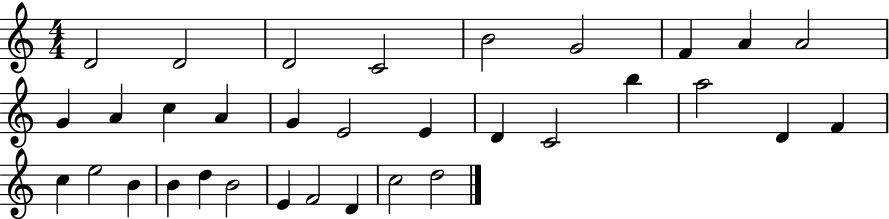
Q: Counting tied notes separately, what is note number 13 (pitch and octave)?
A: A4